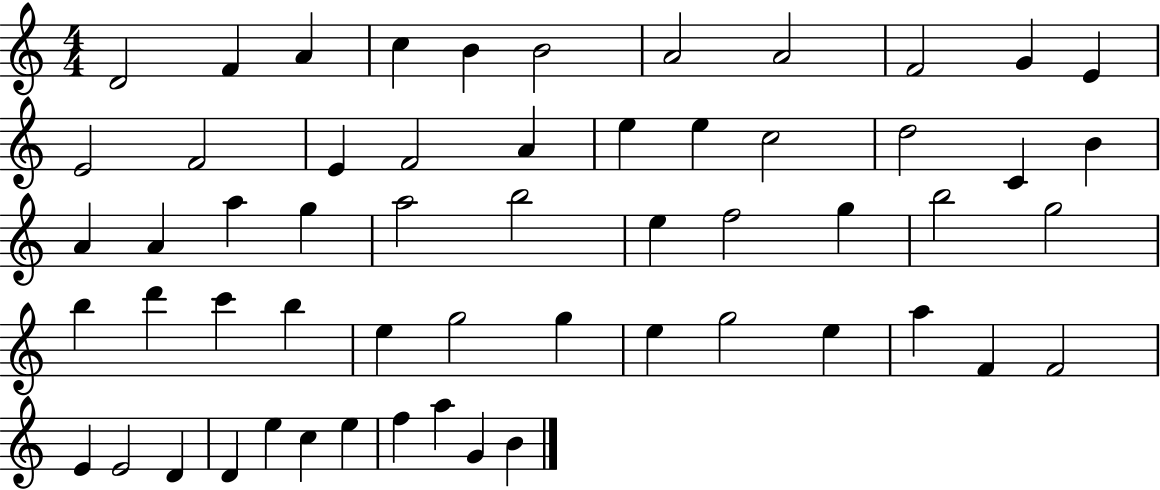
D4/h F4/q A4/q C5/q B4/q B4/h A4/h A4/h F4/h G4/q E4/q E4/h F4/h E4/q F4/h A4/q E5/q E5/q C5/h D5/h C4/q B4/q A4/q A4/q A5/q G5/q A5/h B5/h E5/q F5/h G5/q B5/h G5/h B5/q D6/q C6/q B5/q E5/q G5/h G5/q E5/q G5/h E5/q A5/q F4/q F4/h E4/q E4/h D4/q D4/q E5/q C5/q E5/q F5/q A5/q G4/q B4/q